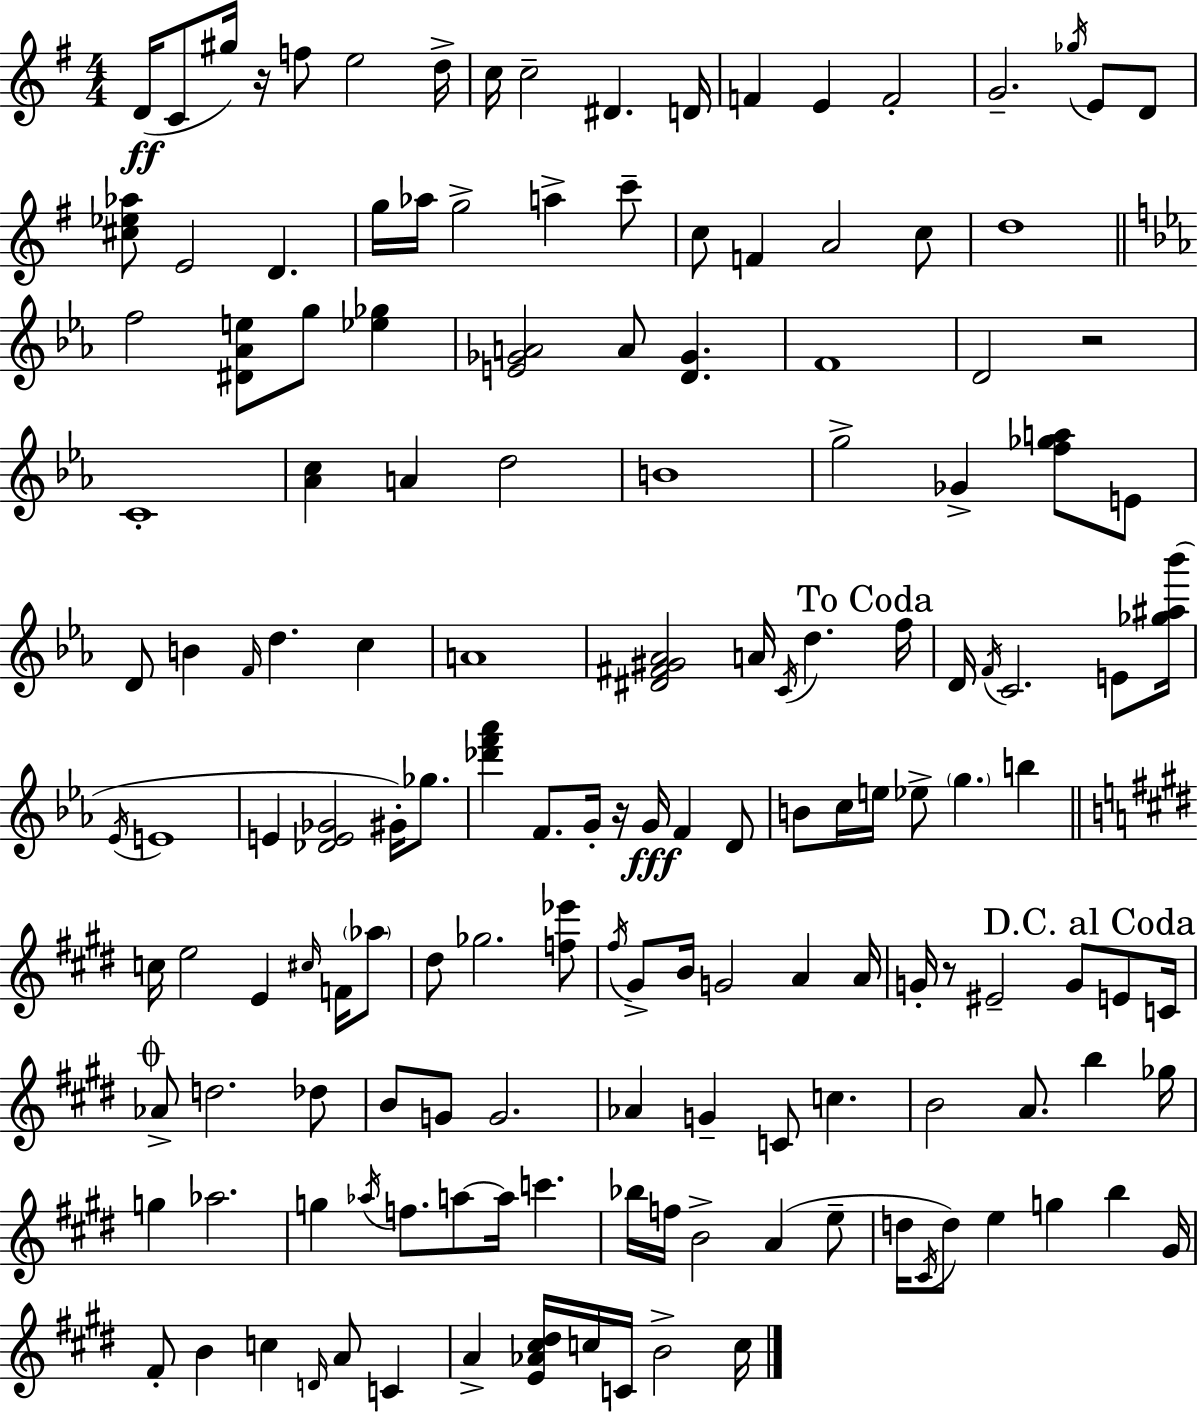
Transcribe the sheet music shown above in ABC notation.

X:1
T:
M:4/4
L:1/8
K:Em
(!ff!D/2 C ^g/2) z/2 =f e4 !accent!d/2 | c/2 !tenuto!c4 ^D3 =D/2 | =F2 E2 .=F4 | !tenuto!G6 {/_g/2} E D |
[^c_e_a] =E4 D3 | g/2 _a/2 !accent!g4 !accent!=a2 !tenuto!c' | c =F2 A4 c | d8 ||
K:Eb
f4 [^DA=e] g [_e_g]2 | [=E_G=A]4 =A [D_G]3 | F8 | D4 z4 |
.C8 | [Ac]2 =A2 d4 | =B8 | !accent!g4 !accent!_G2 [f_g=a] =E |
D =B2 {F/2} d3 c2 | =A8 | [^D^F^GA]4 =A/2 {/C/2} =d3 =f/2 "^To Coda"| D/2 {/F/2} C6 =E ([_g^ab']/2 |
{/E/2} =E8 | =E2 [_D=E_G]4 .^G/2) _g3/2 | [_d'f'a']2 F3/2 .G/2 z/2 !fff!G/2 F2 =D | =B c/2 =e/2 !accent!_e g3 =b2 ||
K:E
=c/2 e4 E2 {^c/2} =F/2 _a | d _g6 [=f_e'] | {/f/2} !accent!G B/2 =G4 A2 A/2 | .=G/2 z !tenuto!^E4 =G =E =C/2 "^D.C. al Coda"|
!coda!!accent!_A =d6 _d | B =G =G6 | _A2 !tenuto!=G2 =C =c3 | B4 A3/2 b2 _g/2 |
=g2 _a6 | =g2 {/_a/2} =f3/2 =a- =a/2 =c'3 | _b/2 =f/2 !accent!=B4 (A2 !tenuto!e | =d/2 {/C/2} =d) e2 =g2 b2 ^G/2 |
.F B2 =c2 {=D/2} A =C2 | !accent!A2 [E_Acd]/2 =c/2 =C/2 !accent!B4 =c/2 |]